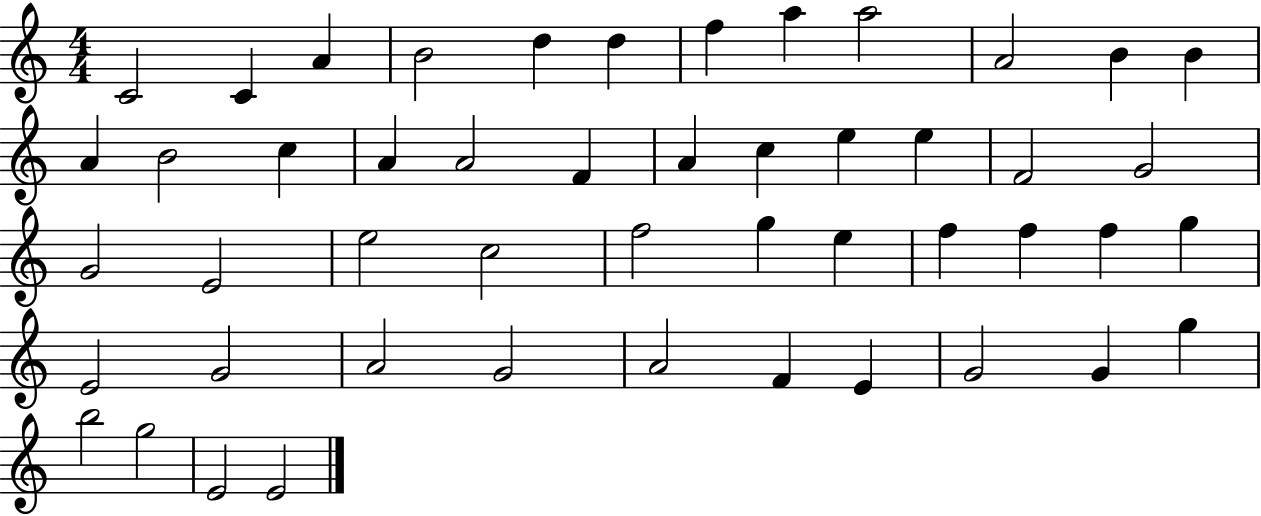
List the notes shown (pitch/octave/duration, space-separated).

C4/h C4/q A4/q B4/h D5/q D5/q F5/q A5/q A5/h A4/h B4/q B4/q A4/q B4/h C5/q A4/q A4/h F4/q A4/q C5/q E5/q E5/q F4/h G4/h G4/h E4/h E5/h C5/h F5/h G5/q E5/q F5/q F5/q F5/q G5/q E4/h G4/h A4/h G4/h A4/h F4/q E4/q G4/h G4/q G5/q B5/h G5/h E4/h E4/h